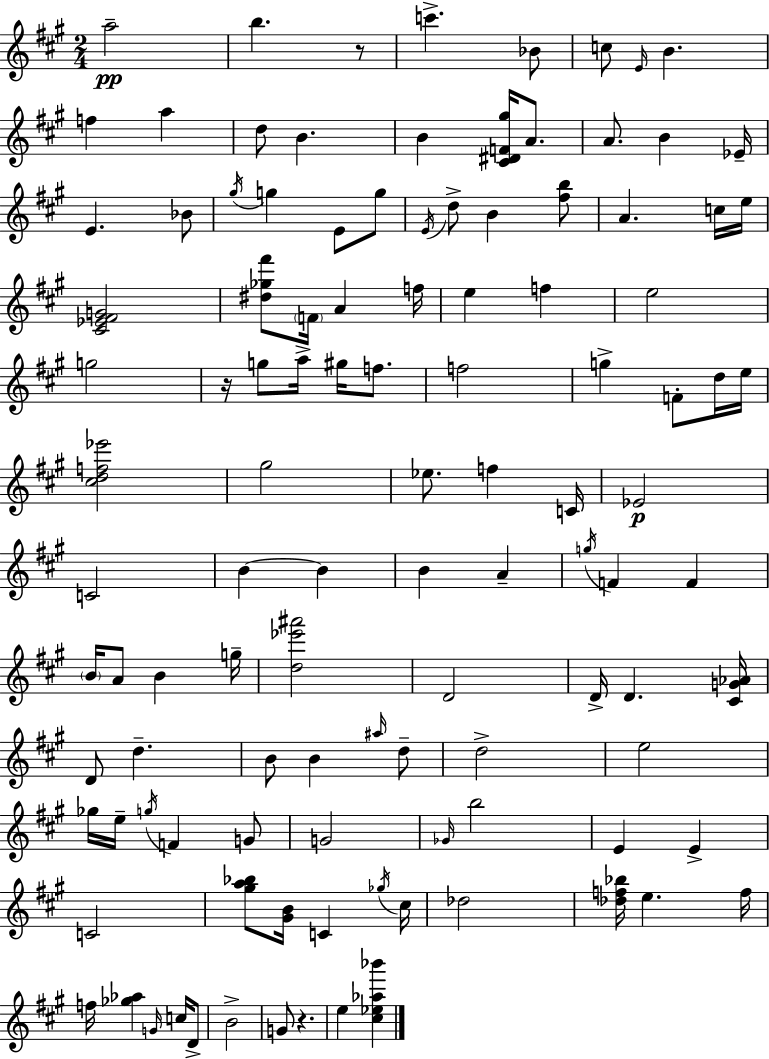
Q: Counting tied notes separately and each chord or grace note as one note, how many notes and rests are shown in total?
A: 111